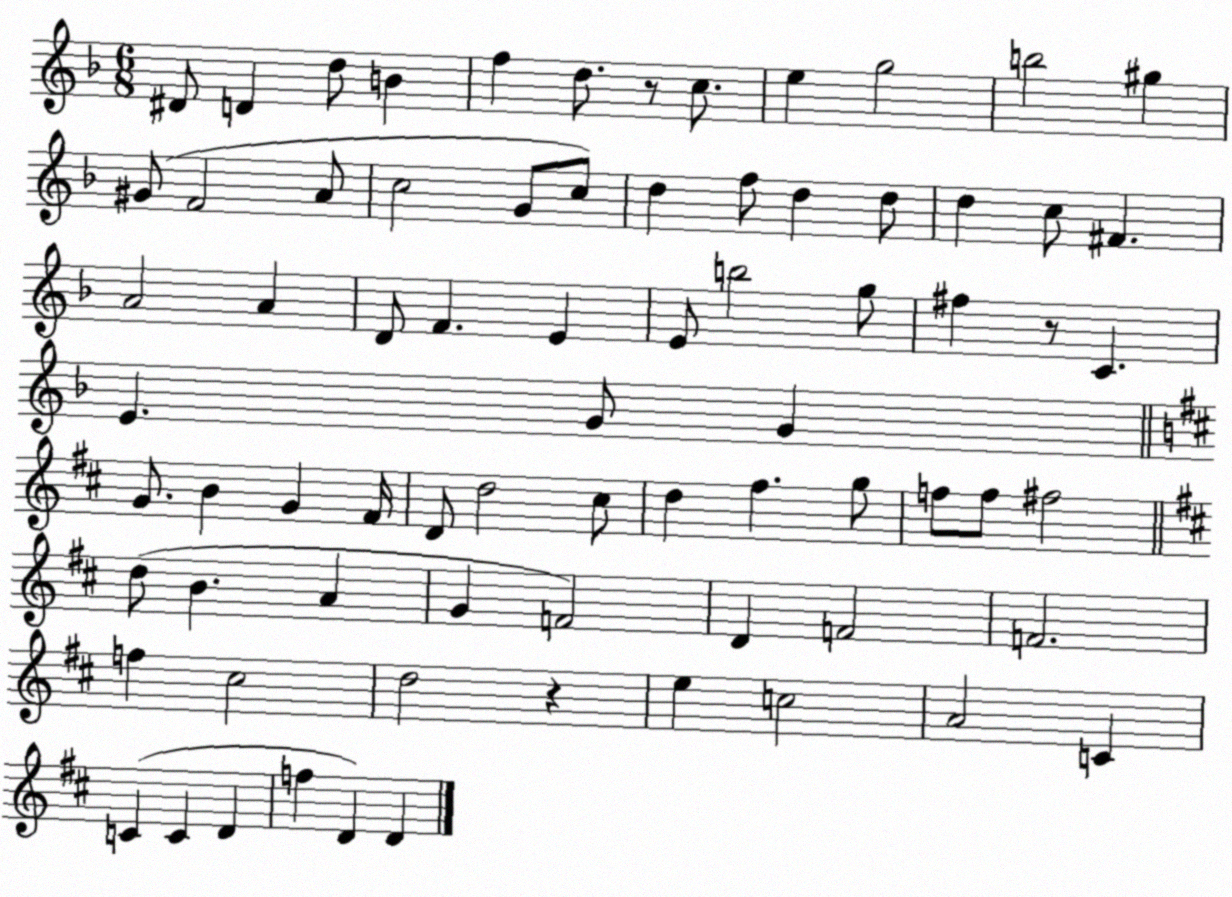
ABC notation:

X:1
T:
M:6/8
L:1/8
K:F
^D =D2 =d =B2 | f2 d3/2 z c3/2 | e2 g4 | =b4 ^g2 |
(^G F4 A | c4 G c) | d2 f d2 d | d2 c ^F3 |
A4 A2 | D F3 E2 | E =b4 g | ^f2 z C3 |
E3 G G2 ||
K:Bm
G3/2 B2 G2 F/2 | D d4 c | d2 f3 g | =f =f ^f4 ||
K:D
(d B3 A2 | G2 =F4) | D2 =F4 | =F6 |
=f2 c4 | d4 z2 | e2 =c4 | A4 =C2 |
(=C2 =C2 D2 | =f2 D2) D2 |]